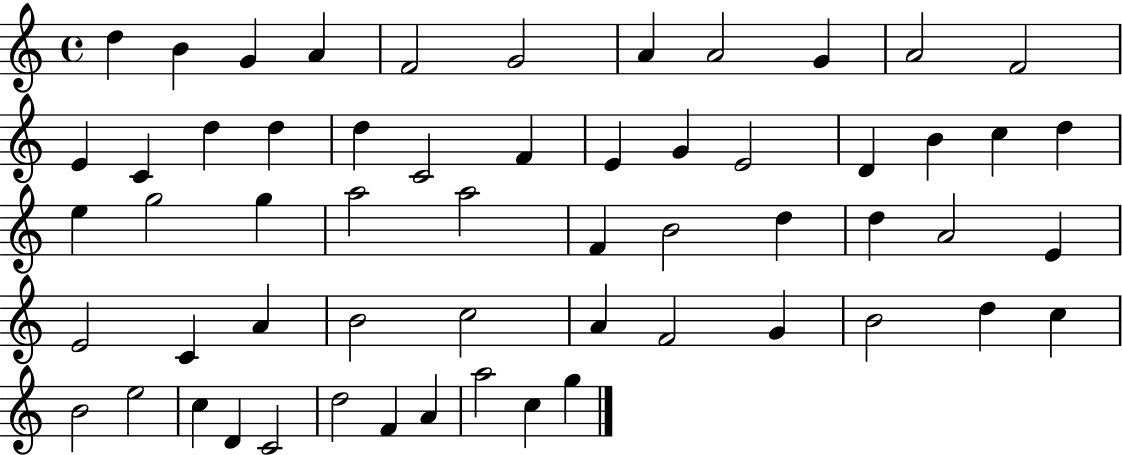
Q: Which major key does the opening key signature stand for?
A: C major